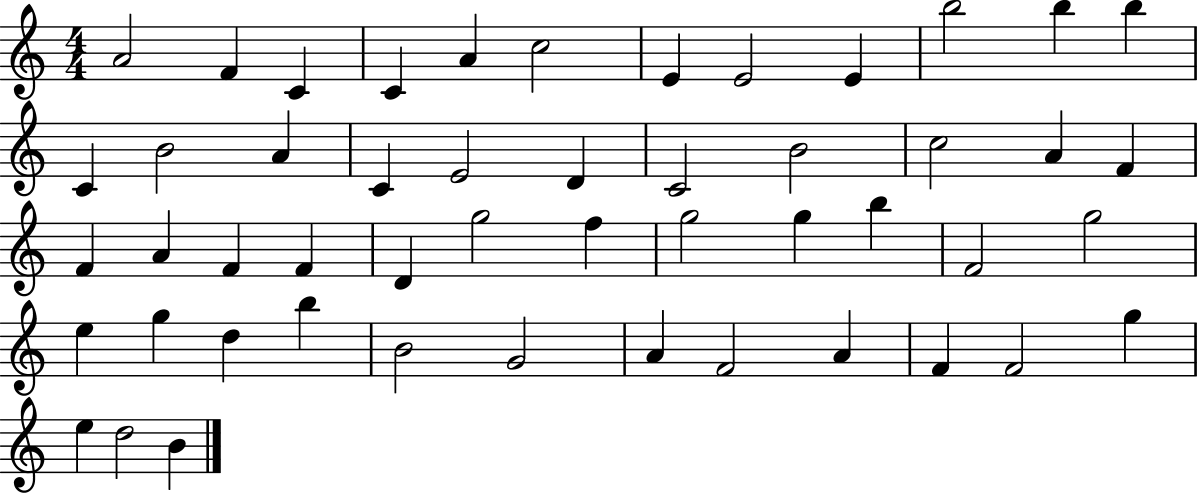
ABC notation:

X:1
T:
M:4/4
L:1/8
K:C
A4 F2 C2 | C2 A2 c4 | E2 E4 E2 | b4 b2 b2 |
C2 B4 A2 | C2 E4 D2 | C4 B4 | c4 A2 F2 |
F2 A2 F2 F2 | D2 g4 f2 | g4 g2 b2 | F4 g4 |
e2 g2 d2 b2 | B4 G4 | A2 F4 A2 | F2 F4 g2 |
e2 d4 B2 |]